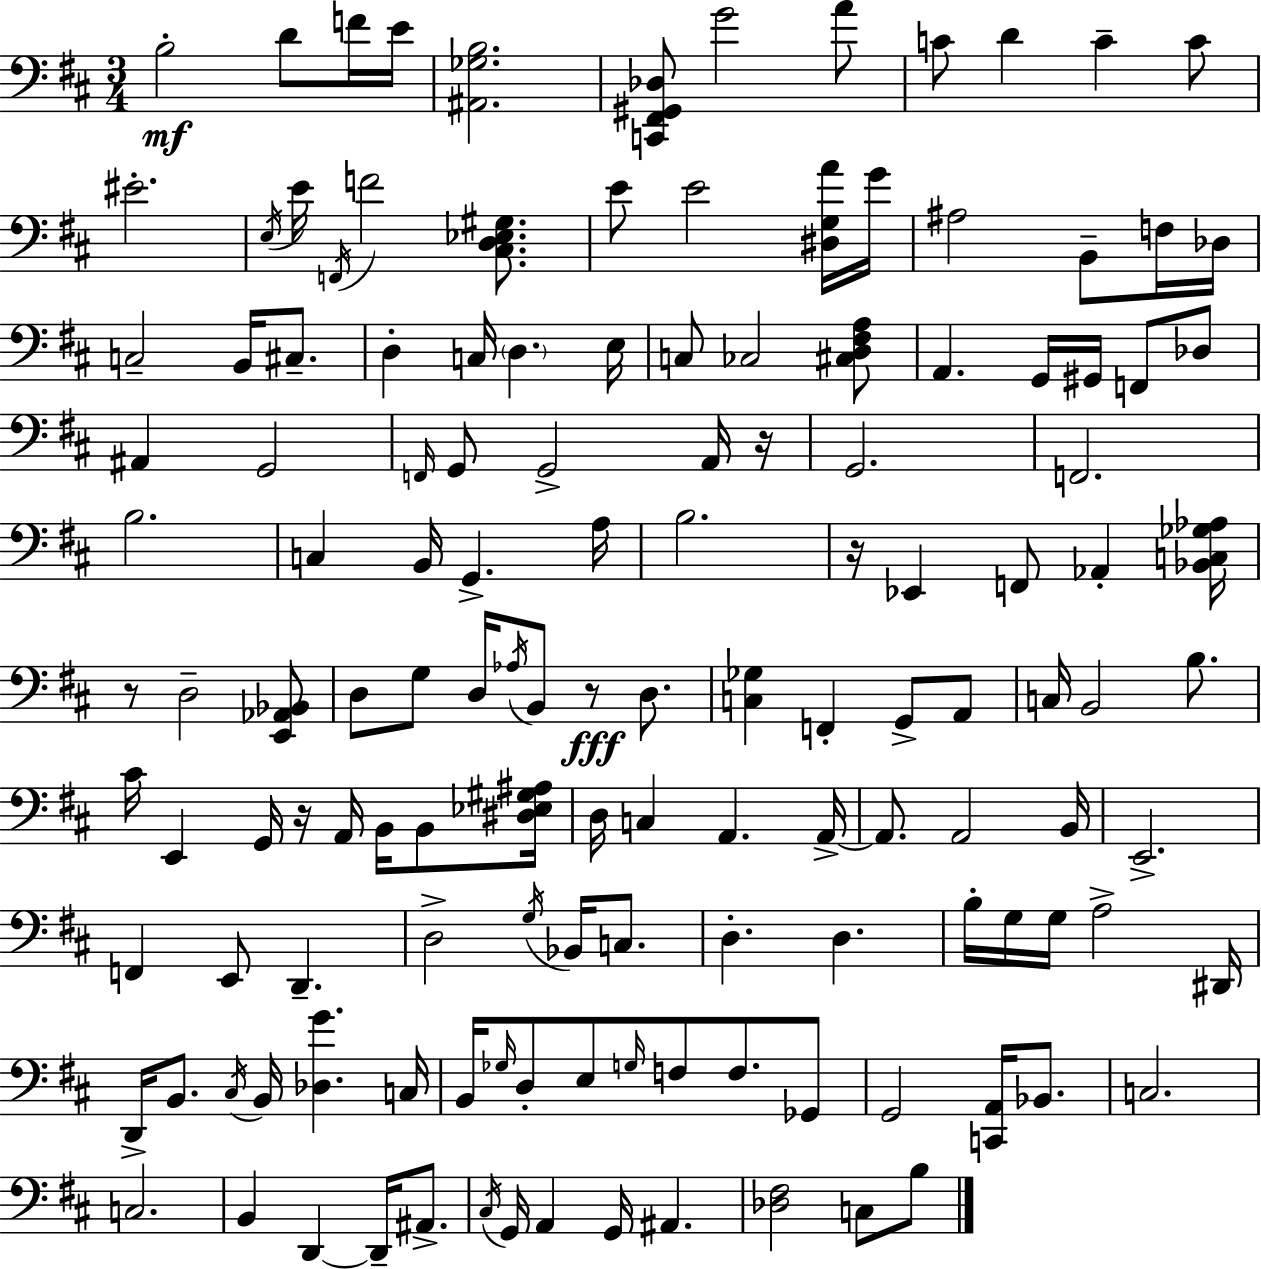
{
  \clef bass
  \numericTimeSignature
  \time 3/4
  \key d \major
  b2-.\mf d'8 f'16 e'16 | <ais, ges b>2. | <c, fis, gis, des>8 g'2 a'8 | c'8 d'4 c'4-- c'8 | \break eis'2.-. | \acciaccatura { e16 } e'16 \acciaccatura { f,16 } f'2 <cis d ees gis>8. | e'8 e'2 <dis g a'>16 g'16 | ais2 b,8-- f16 des16 | \break c2-- b,16 cis8.-- | d4-. c16 \parenthesize d4. e16 | c8 ces2 <cis d fis a>8 | a,4. g,16 gis,16 f,8 des8 | \break ais,4 g,2 | \grace { f,16 } g,8 g,2-> a,16 r16 | g,2. | f,2. | \break b2. | c4 b,16 g,4.-> a16 | b2. | r16 ees,4 f,8 aes,4-. <bes, c ges aes>16 | \break r8 d2-- <e, aes, bes,>8 | d8 g8 d16 \acciaccatura { aes16 } b,8 r8\fff d8. | <c ges>4 f,4-. g,8-> a,8 | c16 b,2 b8. | \break cis'16 e,4 g,16 r16 a,16 b,16 b,8 <dis ees gis ais>16 | d16 c4 a,4. a,16->~ | a,8. a,2 b,16 | e,2.-> | \break f,4 e,8 d,4.-- | d2-> \acciaccatura { g16 } bes,16 c8. | d4.-. d4. | b16-. g16 g16 a2-> dis,16 | \break d,16-> b,8. \acciaccatura { cis16 } b,16 <des g'>4. c16 | b,16 \grace { ges16 } d8-. e8 \grace { g16 } f8 f8. ges,8 | g,2 <c, a,>16 bes,8. | c2. | \break c2. | b,4 d,4~ d,16-- ais,8.-> | \acciaccatura { cis16 } g,16 a,4 g,16 ais,4. | <des fis>2 c8 b8 | \break \bar "|."
}